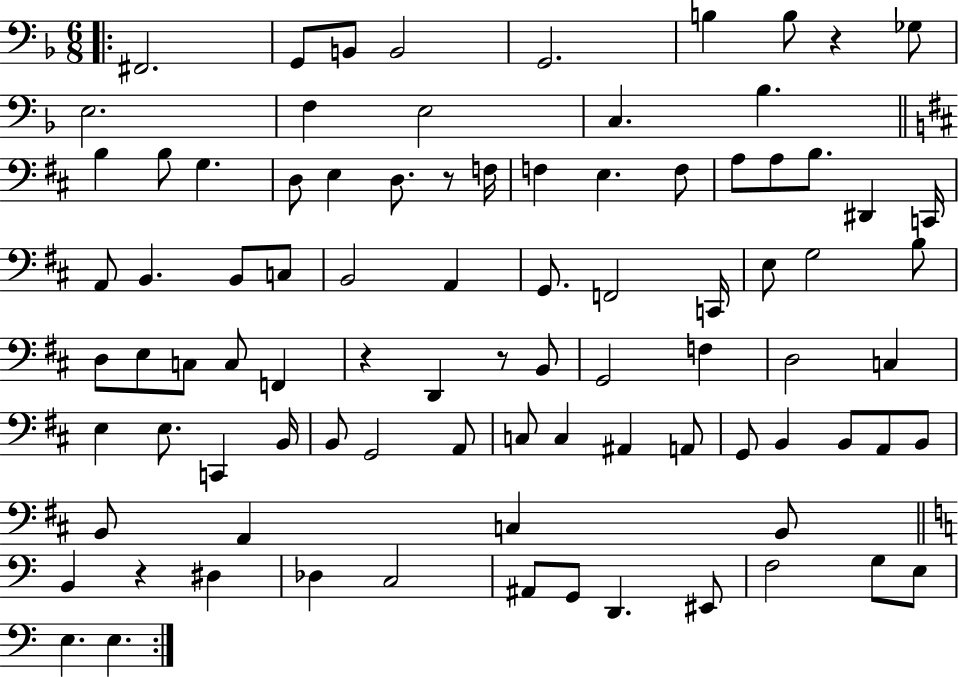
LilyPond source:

{
  \clef bass
  \numericTimeSignature
  \time 6/8
  \key f \major
  \repeat volta 2 { \bar ".|:" fis,2. | g,8 b,8 b,2 | g,2. | b4 b8 r4 ges8 | \break e2. | f4 e2 | c4. bes4. | \bar "||" \break \key d \major b4 b8 g4. | d8 e4 d8. r8 f16 | f4 e4. f8 | a8 a8 b8. dis,4 c,16 | \break a,8 b,4. b,8 c8 | b,2 a,4 | g,8. f,2 c,16 | e8 g2 b8 | \break d8 e8 c8 c8 f,4 | r4 d,4 r8 b,8 | g,2 f4 | d2 c4 | \break e4 e8. c,4 b,16 | b,8 g,2 a,8 | c8 c4 ais,4 a,8 | g,8 b,4 b,8 a,8 b,8 | \break b,8 a,4 c4 b,8 | \bar "||" \break \key a \minor b,4 r4 dis4 | des4 c2 | ais,8 g,8 d,4. eis,8 | f2 g8 e8 | \break e4. e4. | }
}